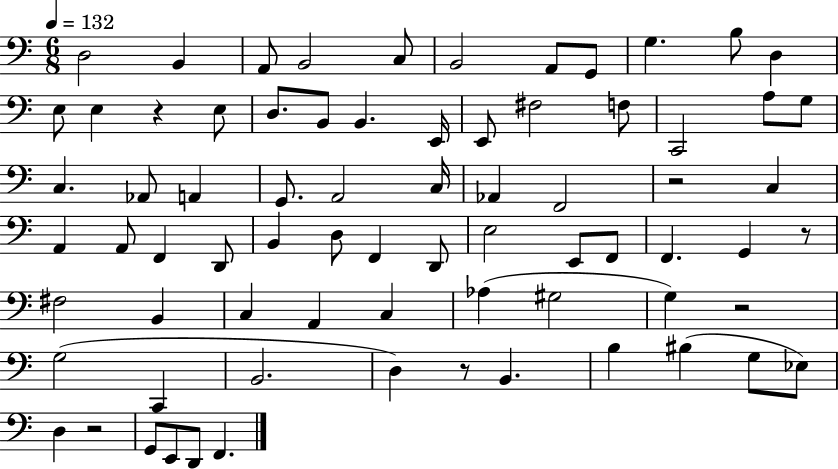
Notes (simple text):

D3/h B2/q A2/e B2/h C3/e B2/h A2/e G2/e G3/q. B3/e D3/q E3/e E3/q R/q E3/e D3/e. B2/e B2/q. E2/s E2/e F#3/h F3/e C2/h A3/e G3/e C3/q. Ab2/e A2/q G2/e. A2/h C3/s Ab2/q F2/h R/h C3/q A2/q A2/e F2/q D2/e B2/q D3/e F2/q D2/e E3/h E2/e F2/e F2/q. G2/q R/e F#3/h B2/q C3/q A2/q C3/q Ab3/q G#3/h G3/q R/h G3/h C2/q B2/h. D3/q R/e B2/q. B3/q B#3/q G3/e Eb3/e D3/q R/h G2/e E2/e D2/e F2/q.